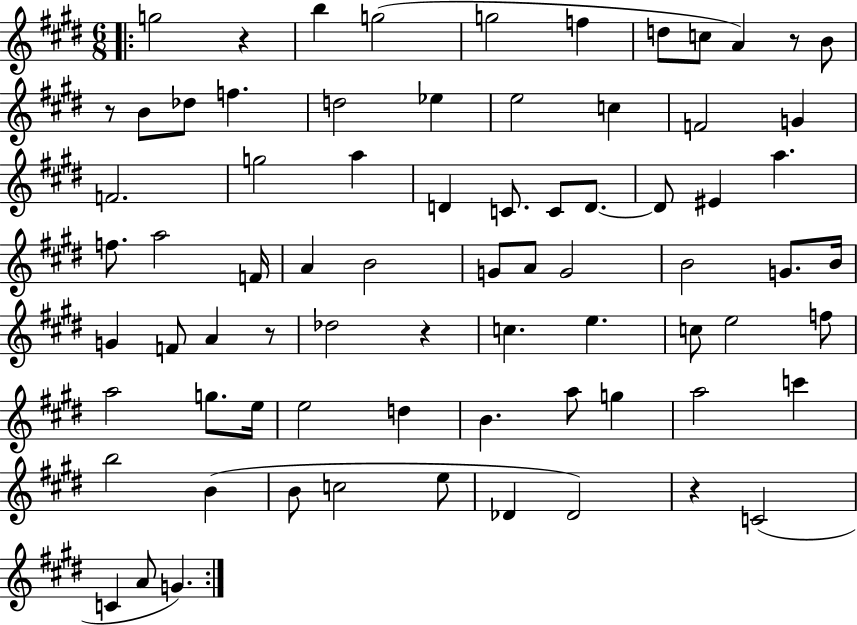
{
  \clef treble
  \numericTimeSignature
  \time 6/8
  \key e \major
  \repeat volta 2 { \bar ".|:" g''2 r4 | b''4 g''2( | g''2 f''4 | d''8 c''8 a'4) r8 b'8 | \break r8 b'8 des''8 f''4. | d''2 ees''4 | e''2 c''4 | f'2 g'4 | \break f'2. | g''2 a''4 | d'4 c'8. c'8 d'8.~ | d'8 eis'4 a''4. | \break f''8. a''2 f'16 | a'4 b'2 | g'8 a'8 g'2 | b'2 g'8. b'16 | \break g'4 f'8 a'4 r8 | des''2 r4 | c''4. e''4. | c''8 e''2 f''8 | \break a''2 g''8. e''16 | e''2 d''4 | b'4. a''8 g''4 | a''2 c'''4 | \break b''2 b'4( | b'8 c''2 e''8 | des'4 des'2) | r4 c'2( | \break c'4 a'8 g'4.) | }
}